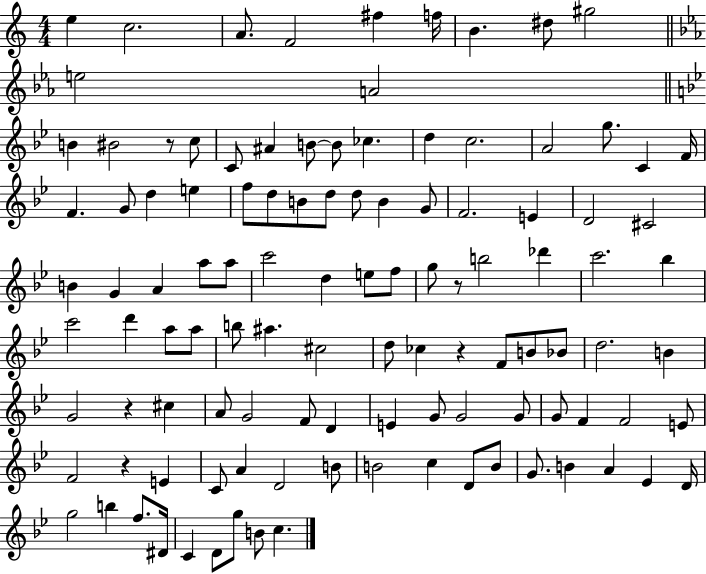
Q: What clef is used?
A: treble